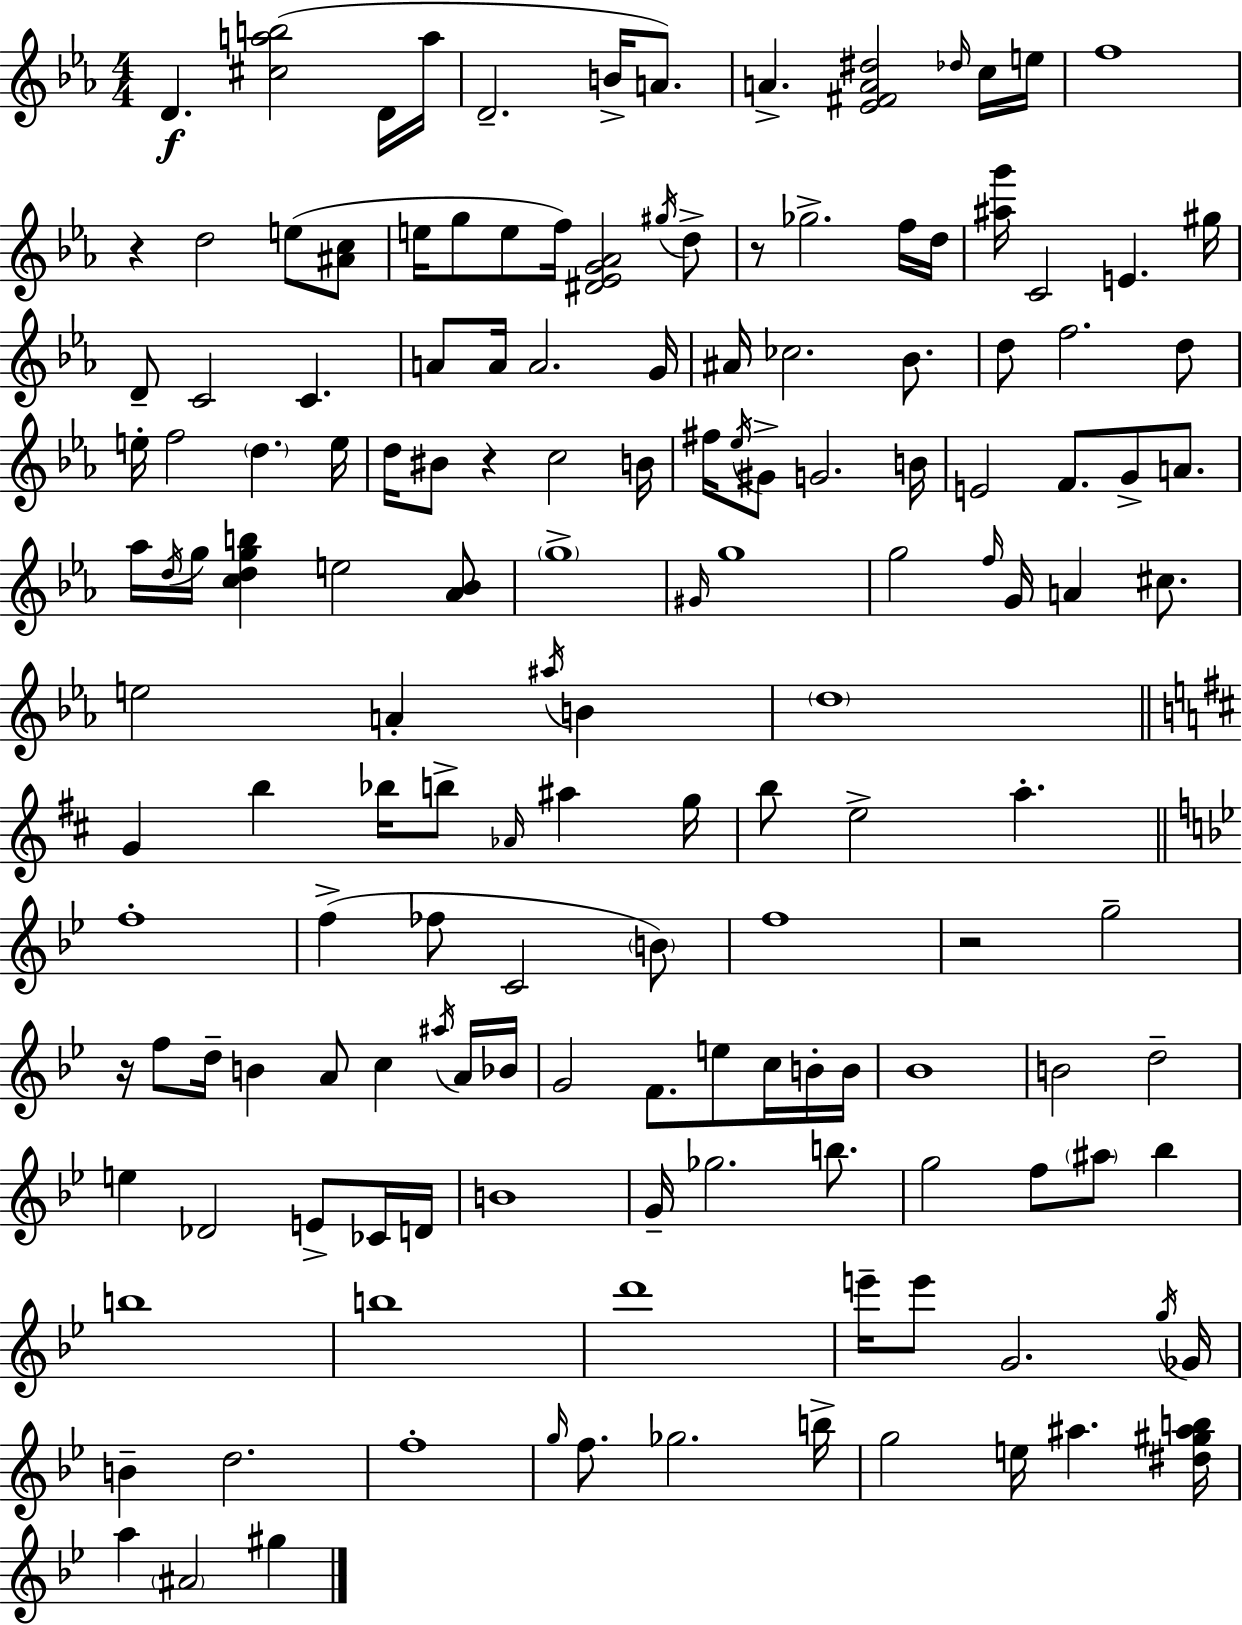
D4/q. [C#5,A5,B5]/h D4/s A5/s D4/h. B4/s A4/e. A4/q. [Eb4,F#4,A4,D#5]/h {Db5/s} C5/s E5/s F5/w R/q D5/h E5/e [A#4,C5]/e E5/s G5/e E5/e F5/s [D#4,Eb4,G4,Ab4]/h {G#5/s} D5/e R/e Gb5/h. F5/s D5/s [A#5,G6]/s C4/h E4/q. G#5/s D4/e C4/h C4/q. A4/e A4/s A4/h. G4/s A#4/s Cb5/h. Bb4/e. D5/e F5/h. D5/e E5/s F5/h D5/q. E5/s D5/s B#4/e R/q C5/h B4/s F#5/s {Eb5/s} G#4/e G4/h. B4/s E4/h F4/e. G4/e A4/e. Ab5/s {D5/s} G5/s [C5,D5,G5,B5]/q E5/h [Ab4,Bb4]/e G5/w {G#4/s} G5/w G5/h {F5/s} G4/s A4/q C#5/e. E5/h A4/q {A#5/s} B4/q D5/w G4/q B5/q Bb5/s B5/e {Ab4/s} A#5/q G5/s B5/e E5/h A5/q. F5/w F5/q Fb5/e C4/h B4/e F5/w R/h G5/h R/s F5/e D5/s B4/q A4/e C5/q {A#5/s} A4/s Bb4/s G4/h F4/e. E5/e C5/s B4/s B4/s Bb4/w B4/h D5/h E5/q Db4/h E4/e Cb4/s D4/s B4/w G4/s Gb5/h. B5/e. G5/h F5/e A#5/e Bb5/q B5/w B5/w D6/w E6/s E6/e G4/h. {G5/s} Gb4/s B4/q D5/h. F5/w {G5/s} F5/e. Gb5/h. B5/s G5/h E5/s A#5/q. [D#5,G#5,A#5,B5]/s A5/q A#4/h G#5/q